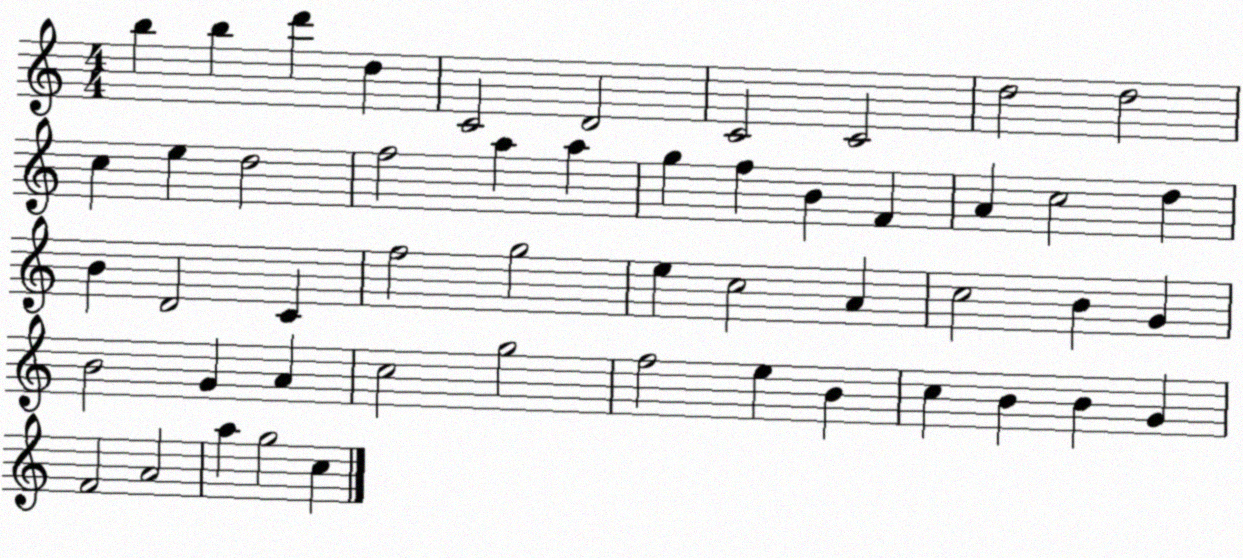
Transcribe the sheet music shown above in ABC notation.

X:1
T:
M:4/4
L:1/8
K:C
b2 b2 d'2 d2 | C4 D4 | C4 C4 | d4 d4 |
c2 e2 d4 | f4 a2 a2 | g2 f2 B2 F2 | A2 c4 d2 |
B2 D4 C2 | f4 g4 | e2 c4 A2 | c4 B2 G2 |
B4 G2 A2 | c4 g4 | f4 e2 B2 | c2 B2 B2 G2 |
F4 A4 | a2 g4 c2 |]